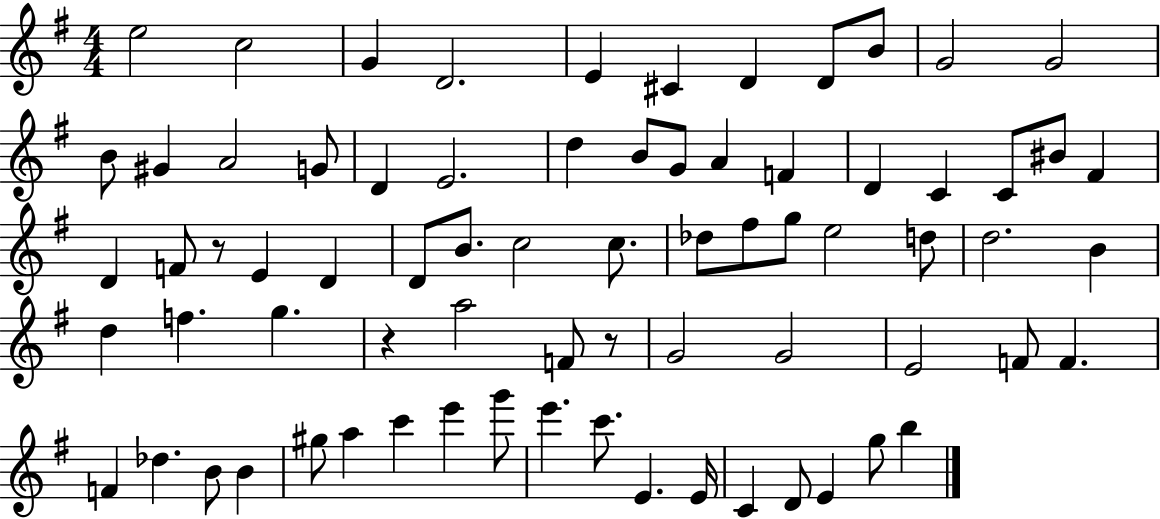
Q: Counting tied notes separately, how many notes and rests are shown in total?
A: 73